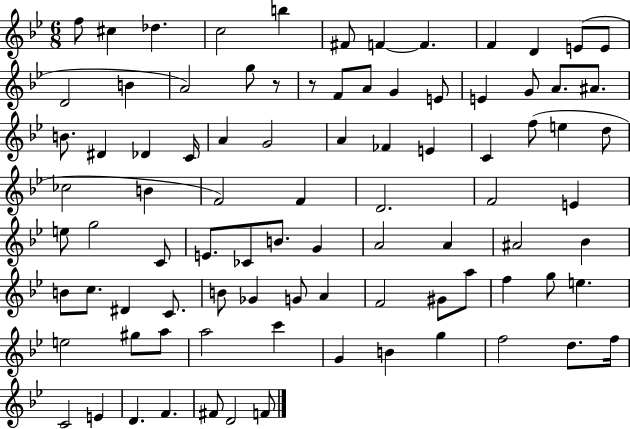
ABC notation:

X:1
T:
M:6/8
L:1/8
K:Bb
f ^c2 _d3 | c4 =b2 | ^F =F2- =F3 | F2 D2 (=E =E |
D4 =B2 | A4) g z | z F A G2 =E | =E2 G A3/2 ^A3/2 |
=B3/2 ^D2 _D2 C/2 | A2 G4 | A2 _F2 =E2 | C2 (f =e2 d |
_c4 =B2 | F4) F2 | D6 | F4 =E2 |
=e g4 C | =E3/2 _C =B3/2 G2 | A4 A2 | ^A4 B2 |
=B c3/2 ^D2 C3/2 | =B _G2 =G A2 | F4 ^G a | f2 g =e3 |
=e4 ^g a | a4 c'2 | G2 =B2 g2 | f4 d3/2 f/2 |
C4 =E2 | D3 F3 | ^F D4 =F |]